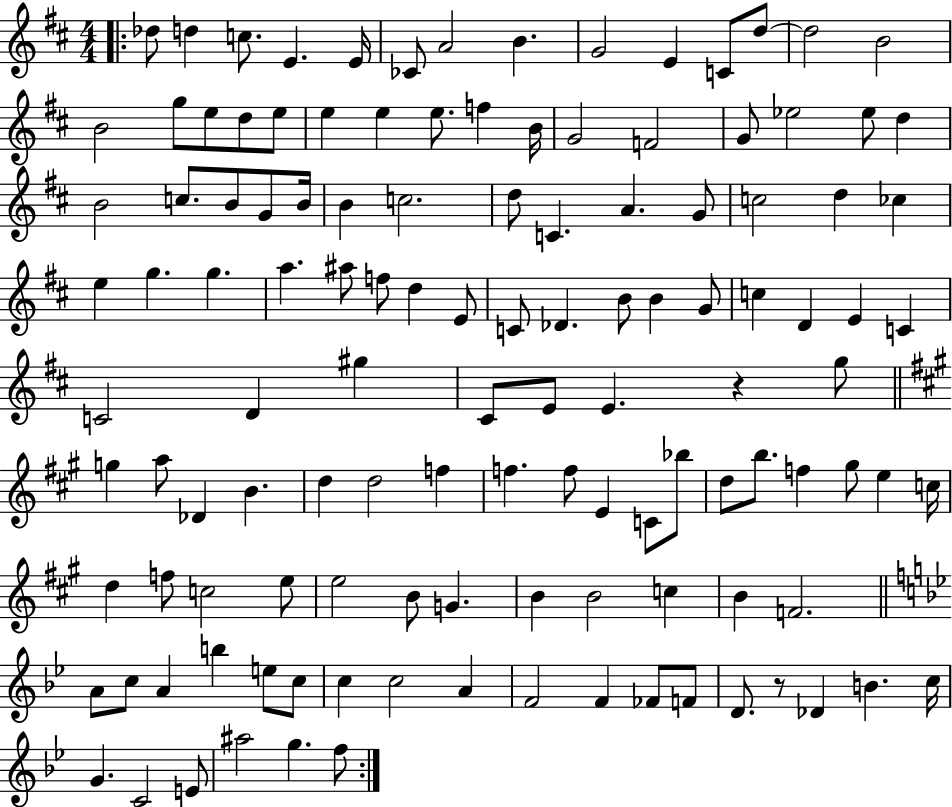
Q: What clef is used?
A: treble